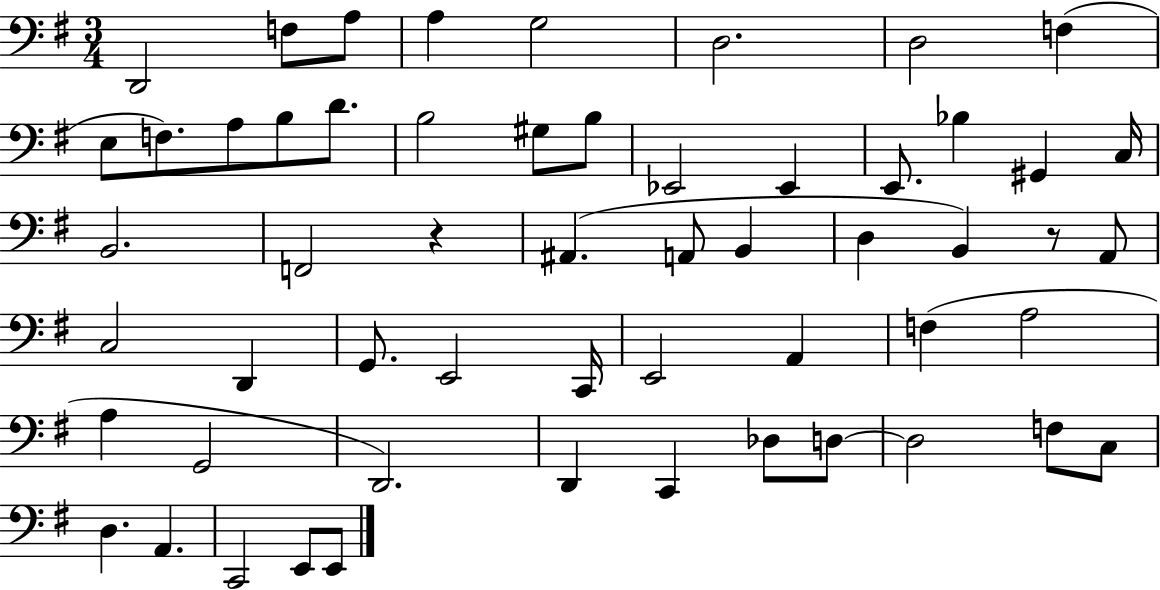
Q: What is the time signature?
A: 3/4